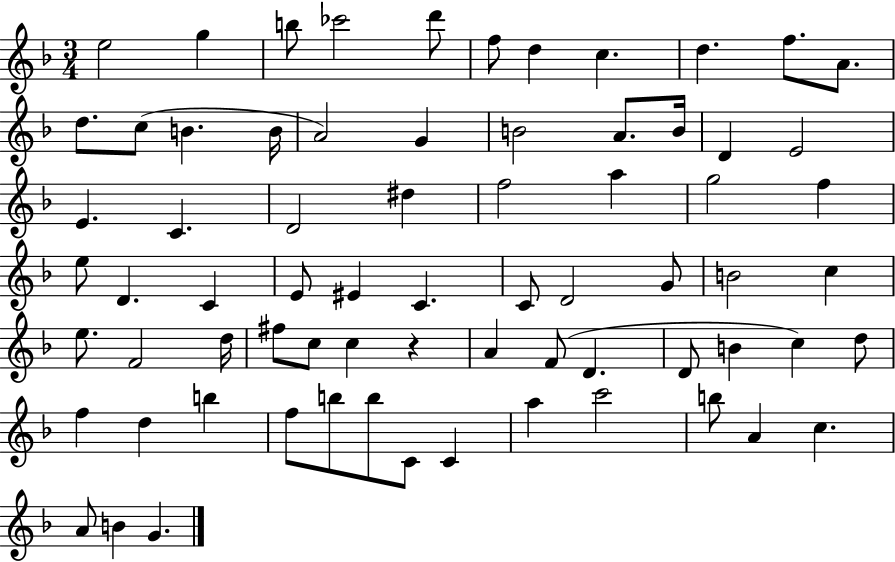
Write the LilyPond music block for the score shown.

{
  \clef treble
  \numericTimeSignature
  \time 3/4
  \key f \major
  e''2 g''4 | b''8 ces'''2 d'''8 | f''8 d''4 c''4. | d''4. f''8. a'8. | \break d''8. c''8( b'4. b'16 | a'2) g'4 | b'2 a'8. b'16 | d'4 e'2 | \break e'4. c'4. | d'2 dis''4 | f''2 a''4 | g''2 f''4 | \break e''8 d'4. c'4 | e'8 eis'4 c'4. | c'8 d'2 g'8 | b'2 c''4 | \break e''8. f'2 d''16 | fis''8 c''8 c''4 r4 | a'4 f'8( d'4. | d'8 b'4 c''4) d''8 | \break f''4 d''4 b''4 | f''8 b''8 b''8 c'8 c'4 | a''4 c'''2 | b''8 a'4 c''4. | \break a'8 b'4 g'4. | \bar "|."
}